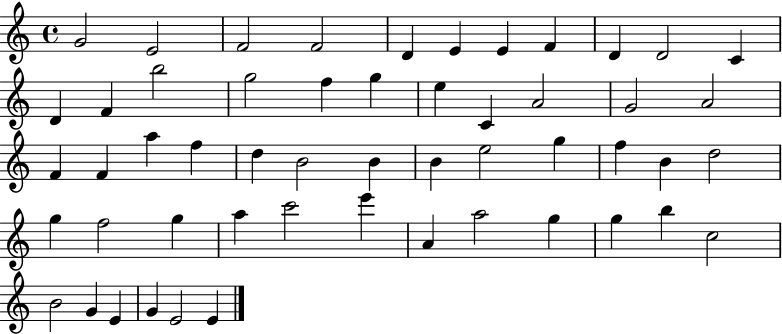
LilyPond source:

{
  \clef treble
  \time 4/4
  \defaultTimeSignature
  \key c \major
  g'2 e'2 | f'2 f'2 | d'4 e'4 e'4 f'4 | d'4 d'2 c'4 | \break d'4 f'4 b''2 | g''2 f''4 g''4 | e''4 c'4 a'2 | g'2 a'2 | \break f'4 f'4 a''4 f''4 | d''4 b'2 b'4 | b'4 e''2 g''4 | f''4 b'4 d''2 | \break g''4 f''2 g''4 | a''4 c'''2 e'''4 | a'4 a''2 g''4 | g''4 b''4 c''2 | \break b'2 g'4 e'4 | g'4 e'2 e'4 | \bar "|."
}